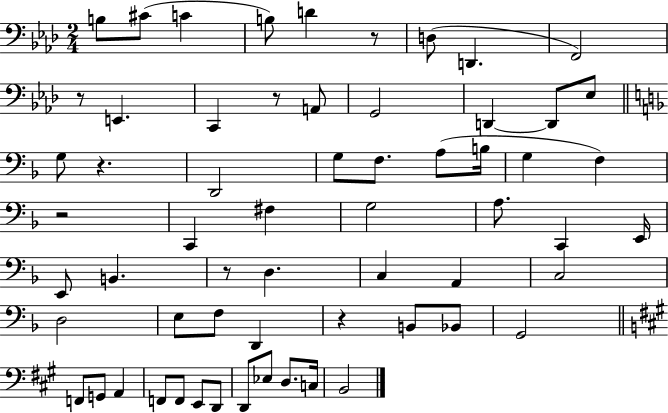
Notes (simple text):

B3/e C#4/e C4/q B3/e D4/q R/e D3/e D2/q. F2/h R/e E2/q. C2/q R/e A2/e G2/h D2/q D2/e Eb3/e G3/e R/q. D2/h G3/e F3/e. A3/e B3/s G3/q F3/q R/h C2/q F#3/q G3/h A3/e. C2/q E2/s E2/e B2/q. R/e D3/q. C3/q A2/q C3/h D3/h E3/e F3/e D2/q R/q B2/e Bb2/e G2/h F2/e G2/e A2/q F2/e F2/e E2/e D2/e D2/e Eb3/e D3/e. C3/s B2/h